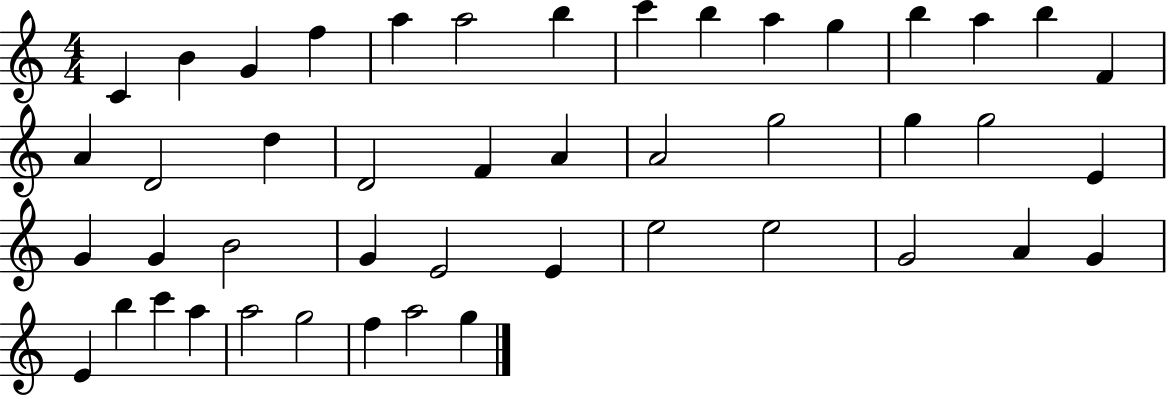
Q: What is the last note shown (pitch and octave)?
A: G5